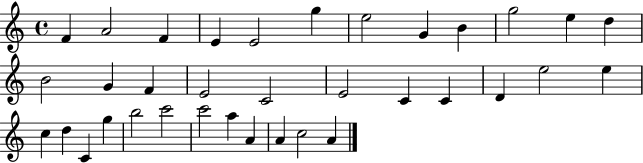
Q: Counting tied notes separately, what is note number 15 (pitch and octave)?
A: F4